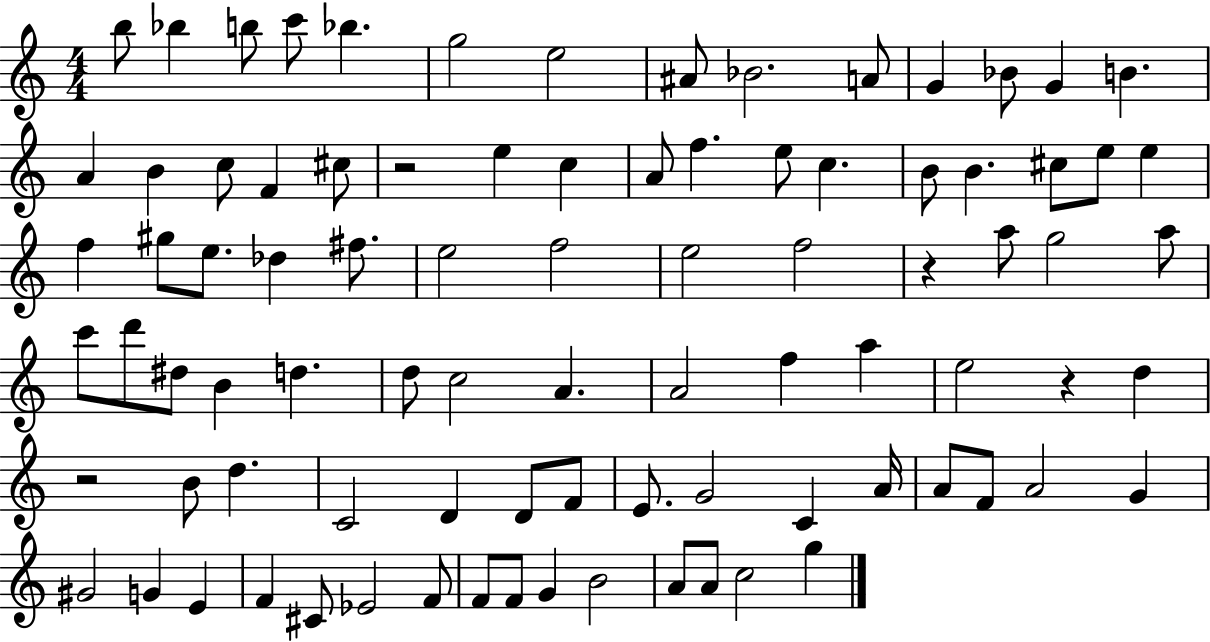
B5/e Bb5/q B5/e C6/e Bb5/q. G5/h E5/h A#4/e Bb4/h. A4/e G4/q Bb4/e G4/q B4/q. A4/q B4/q C5/e F4/q C#5/e R/h E5/q C5/q A4/e F5/q. E5/e C5/q. B4/e B4/q. C#5/e E5/e E5/q F5/q G#5/e E5/e. Db5/q F#5/e. E5/h F5/h E5/h F5/h R/q A5/e G5/h A5/e C6/e D6/e D#5/e B4/q D5/q. D5/e C5/h A4/q. A4/h F5/q A5/q E5/h R/q D5/q R/h B4/e D5/q. C4/h D4/q D4/e F4/e E4/e. G4/h C4/q A4/s A4/e F4/e A4/h G4/q G#4/h G4/q E4/q F4/q C#4/e Eb4/h F4/e F4/e F4/e G4/q B4/h A4/e A4/e C5/h G5/q